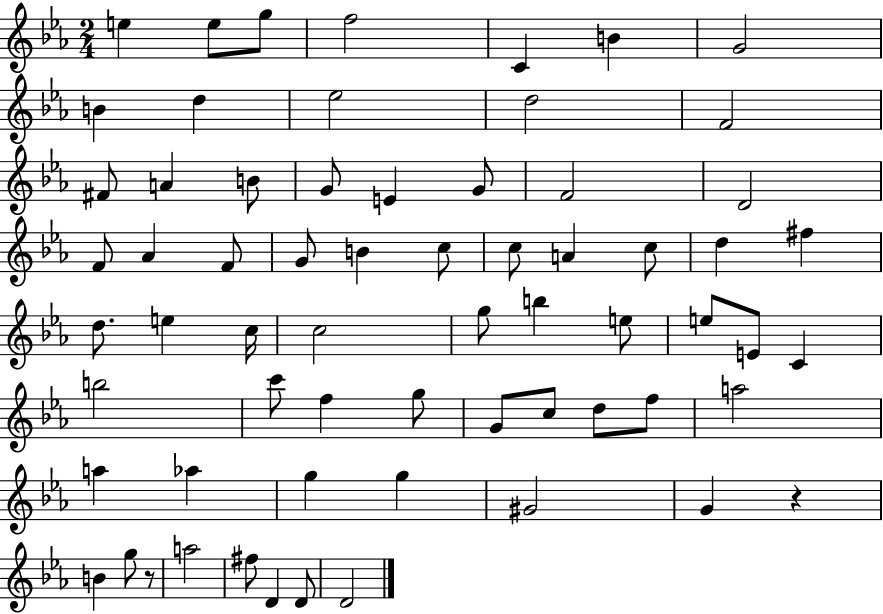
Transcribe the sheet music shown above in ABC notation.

X:1
T:
M:2/4
L:1/8
K:Eb
=e2 =e g | f4 | C2 =B2 | G4 |
=B2 d2 | e4 | d4 | F4 |
^F =A2 =B | G =E2 G | F4 | D4 |
F A2 F | G =B2 c | c =A2 c | d2 ^f2 |
d3/2 =e2 c/2 | c4 | g =b2 =e | =e =E C2 |
=b4 | c' f2 g | G c d f | =a4 |
=a2 _a2 | g2 g2 | ^G4 | G2 z2 |
=B2 g z | =a4 | ^f D2 D | D4 |]